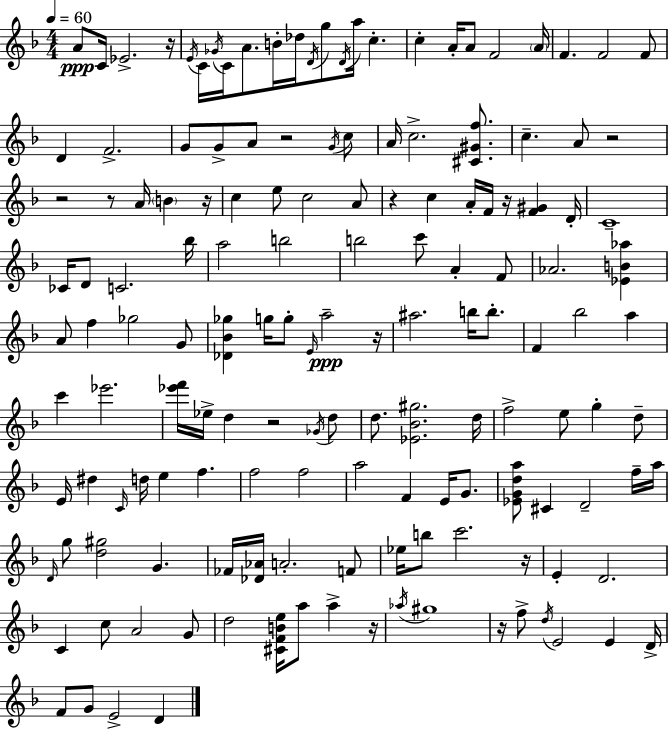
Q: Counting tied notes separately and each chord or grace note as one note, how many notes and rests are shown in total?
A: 150